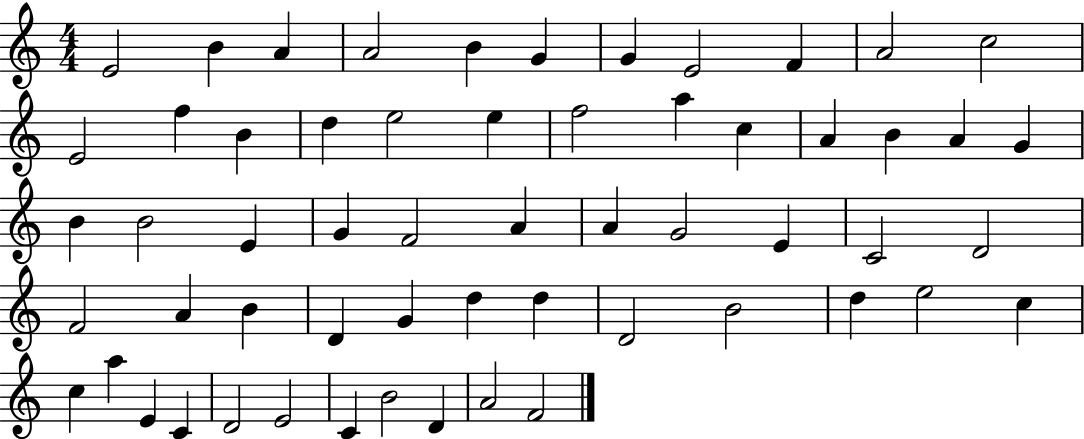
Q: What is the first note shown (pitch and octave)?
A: E4